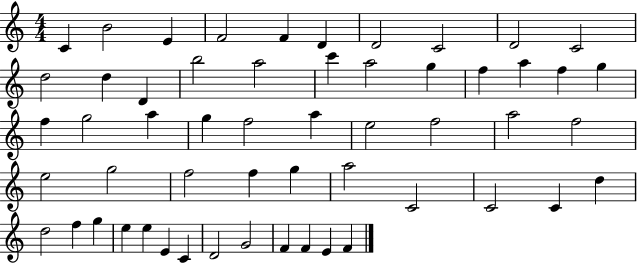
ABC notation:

X:1
T:
M:4/4
L:1/8
K:C
C2 B4 E2 | F4 F2 D2 | D4 C4 | D4 C4 |
d4 d2 D2 | b4 a4 | c'2 a4 g2 | f2 a2 f2 g2 |
f2 g4 a2 | g2 f4 a2 | e4 f4 | a4 f4 |
e4 g4 | f4 f2 g2 | a4 C4 | C4 C2 d2 |
d4 f2 g2 | e2 e2 E2 C2 | D4 G4 | F2 F2 E2 F2 |]